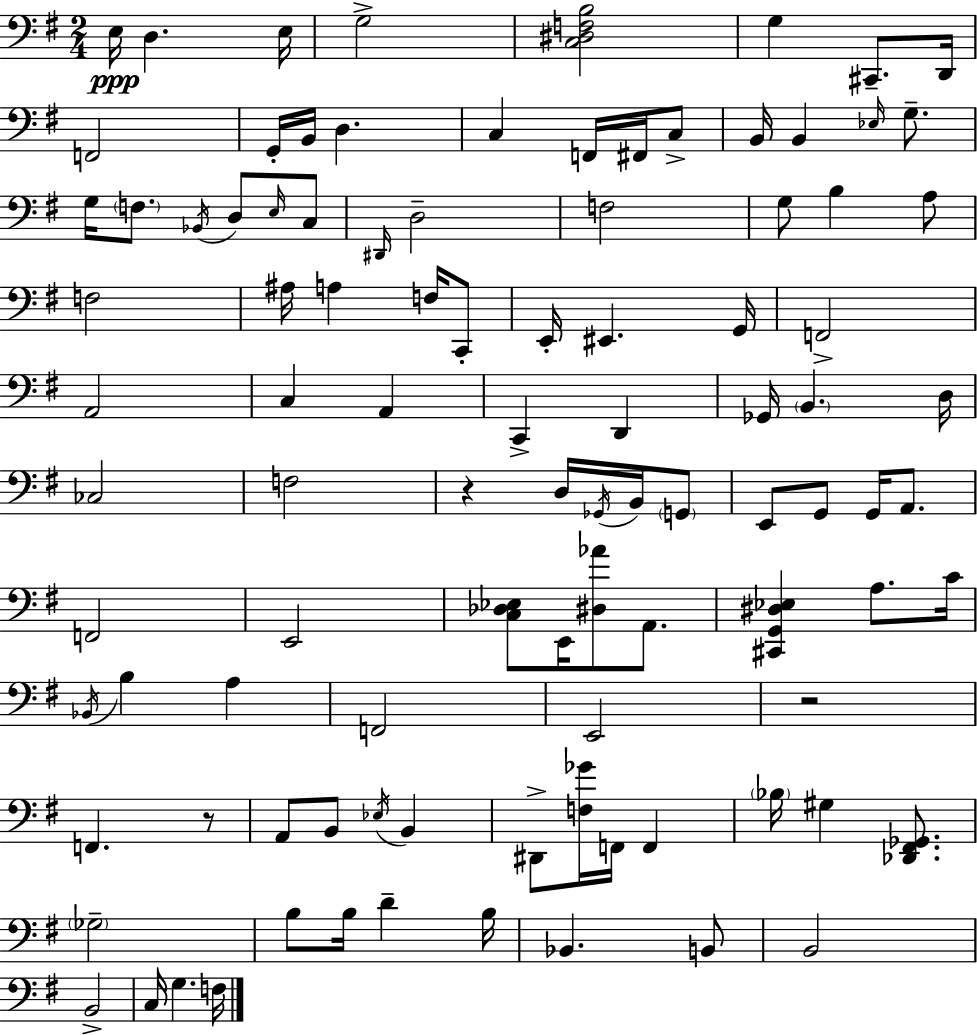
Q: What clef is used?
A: bass